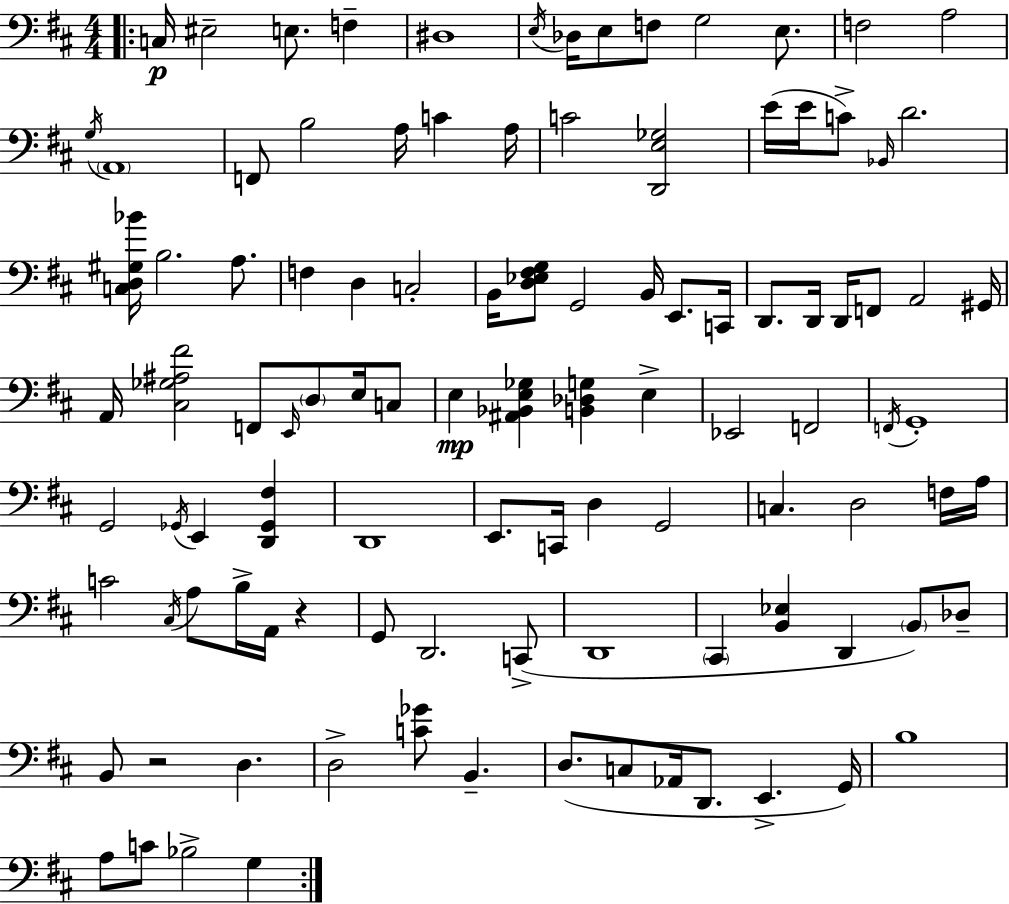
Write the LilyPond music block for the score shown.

{
  \clef bass
  \numericTimeSignature
  \time 4/4
  \key d \major
  \repeat volta 2 { \bar ".|:" c16\p eis2-- e8. f4-- | dis1 | \acciaccatura { e16 } des16 e8 f8 g2 e8. | f2 a2 | \break \acciaccatura { g16 } \parenthesize a,1 | f,8 b2 a16 c'4 a16 | c'2 <d, e ges>2 | e'16( e'16 c'8->) \grace { bes,16 } d'2. | \break <c d gis bes'>16 b2. a8. | f4 d4 c2-. | b,16 <d ees fis g>8 g,2 b,16 e,8. c,16 | d,8. d,16 d,16 f,8 a,2 gis,16 | \break a,16 <cis ges ais fis'>2 f,8 \grace { e,16 } \parenthesize d8 e16 c8 | e4\mp <ais, bes, e ges>4 <b, des g>4 e4-> | ees,2 f,2 | \acciaccatura { f,16 } g,1-. | \break g,2 \acciaccatura { ges,16 } e,4 <d, ges, fis>4 | d,1 | e,8. c,16 d4 g,2 | c4. d2 f16 a16 | \break c'2 \acciaccatura { cis16 } a8 b16-> a,16 r4 | g,8 d,2. c,8->( | d,1 | \parenthesize cis,4 <b, ees>4 d,4 \parenthesize b,8) des8-- | \break b,8 r2 d4. | d2-> <c' ges'>8 b,4.-- | d8.( c8 aes,16 d,8. e,4.-> g,16) | b1 | \break a8 c'8 bes2-> g4 | }
}